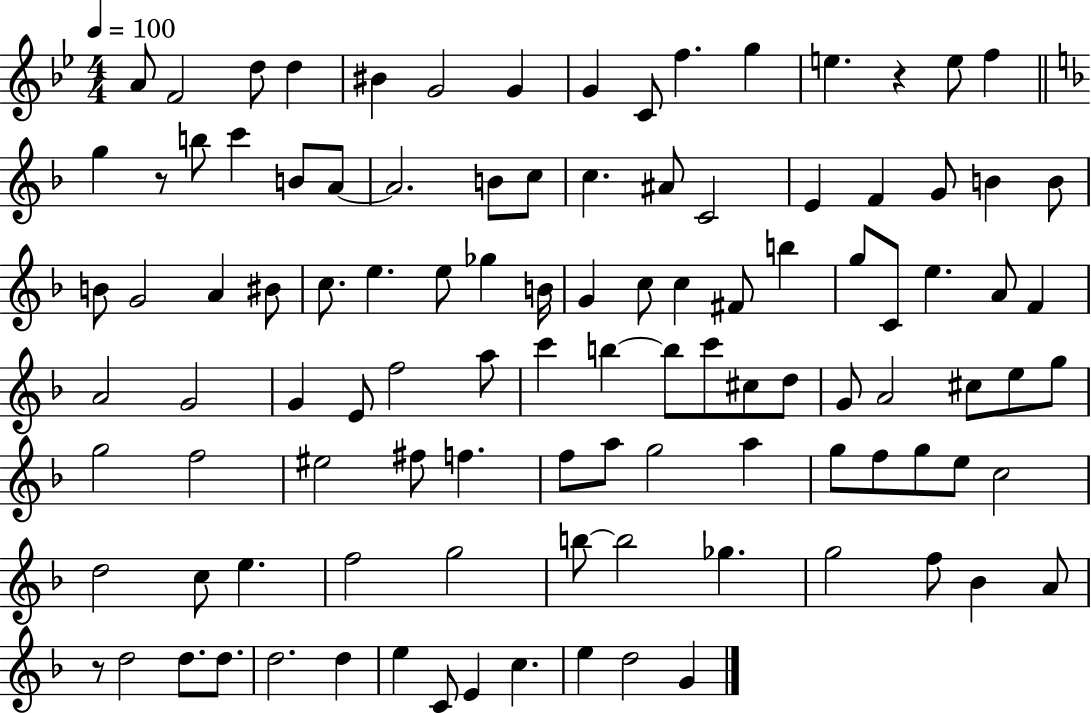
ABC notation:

X:1
T:
M:4/4
L:1/8
Q:1/4=100
K:Bb
A F4 d d2 | ^B2 G4 G2 | G2 C f3 g2 | =e3 z2 =e f2 ||
K:F
g2 z =b c'2 =B A- | A6 =B c | c3 ^A C4 | E2 F2 G =B2 =B |
=B G4 A2 ^B | c3/2 e3 e _g2 =B/2 | G2 c c2 ^F =b2 | g C e3 A F2 |
A4 G4 | G2 E f4 a | c'2 =b2- =b c' ^c d | G A4 ^c e g |
g4 f4 | ^e4 ^f =f3 | f a g4 a2 | g f g e c4 |
d4 c e3 | f4 g4 | =b- =b4 _g3 | g4 f B2 A |
z d4 d3/2 d3/2 | d6 d2 | e2 C E2 c3 | e2 d4 G2 |]